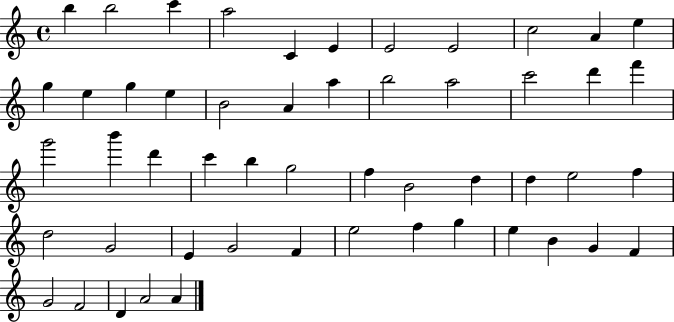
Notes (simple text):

B5/q B5/h C6/q A5/h C4/q E4/q E4/h E4/h C5/h A4/q E5/q G5/q E5/q G5/q E5/q B4/h A4/q A5/q B5/h A5/h C6/h D6/q F6/q G6/h B6/q D6/q C6/q B5/q G5/h F5/q B4/h D5/q D5/q E5/h F5/q D5/h G4/h E4/q G4/h F4/q E5/h F5/q G5/q E5/q B4/q G4/q F4/q G4/h F4/h D4/q A4/h A4/q